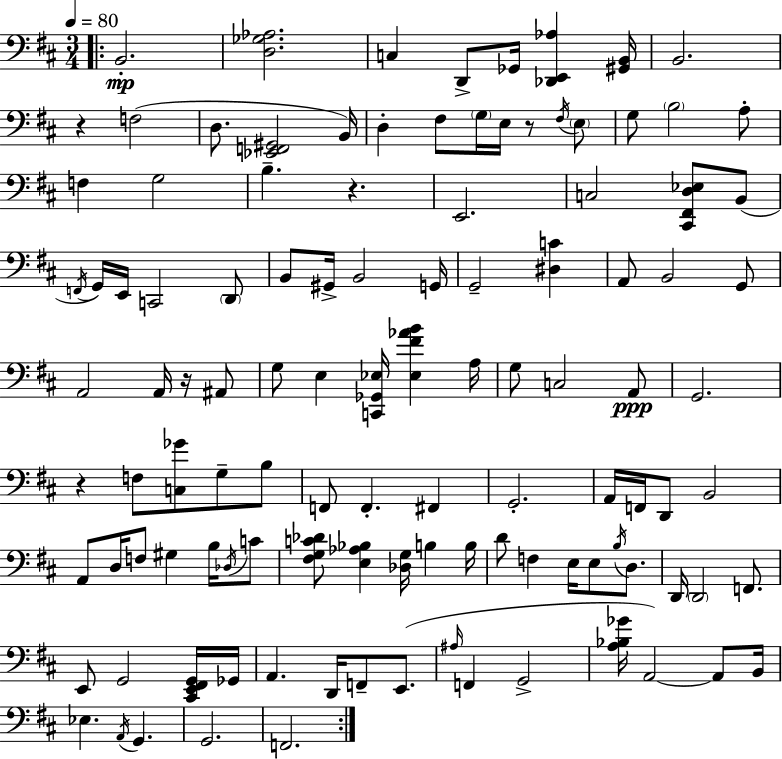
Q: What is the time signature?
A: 3/4